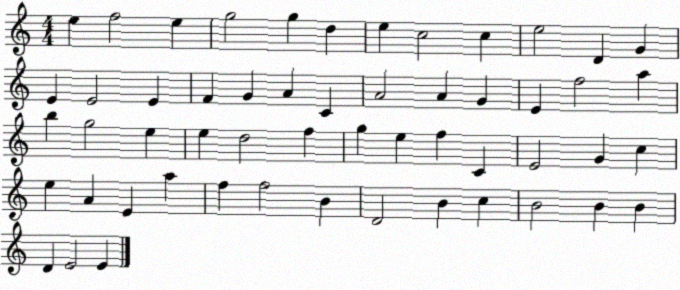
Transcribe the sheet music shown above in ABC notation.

X:1
T:
M:4/4
L:1/8
K:C
e2 f4 e2 | g4 g2 d2 | e2 c4 c2 | e4 D2 G2 |
E2 E4 E2 | F2 G2 A2 C2 | A4 A2 G2 | E2 f4 a2 |
b2 g4 e2 | e2 d4 f2 | g2 e2 f2 C2 | E4 G2 c2 |
e2 A2 E2 a2 | f2 f4 B2 | D4 B2 c2 | B4 B2 B2 |
D2 E4 E2 |]